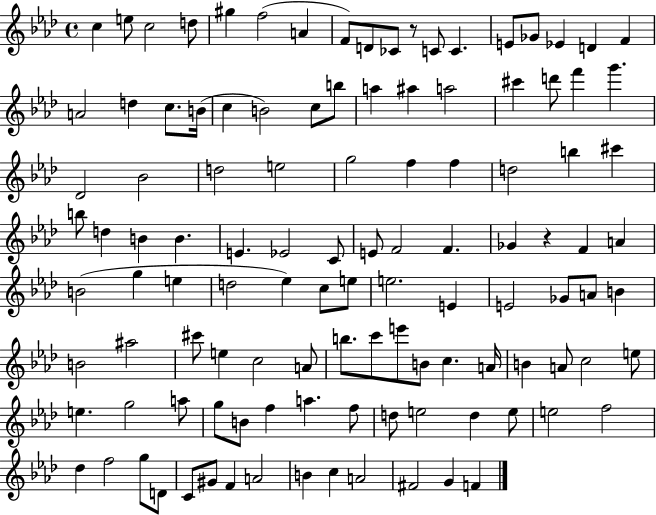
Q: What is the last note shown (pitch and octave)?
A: F4